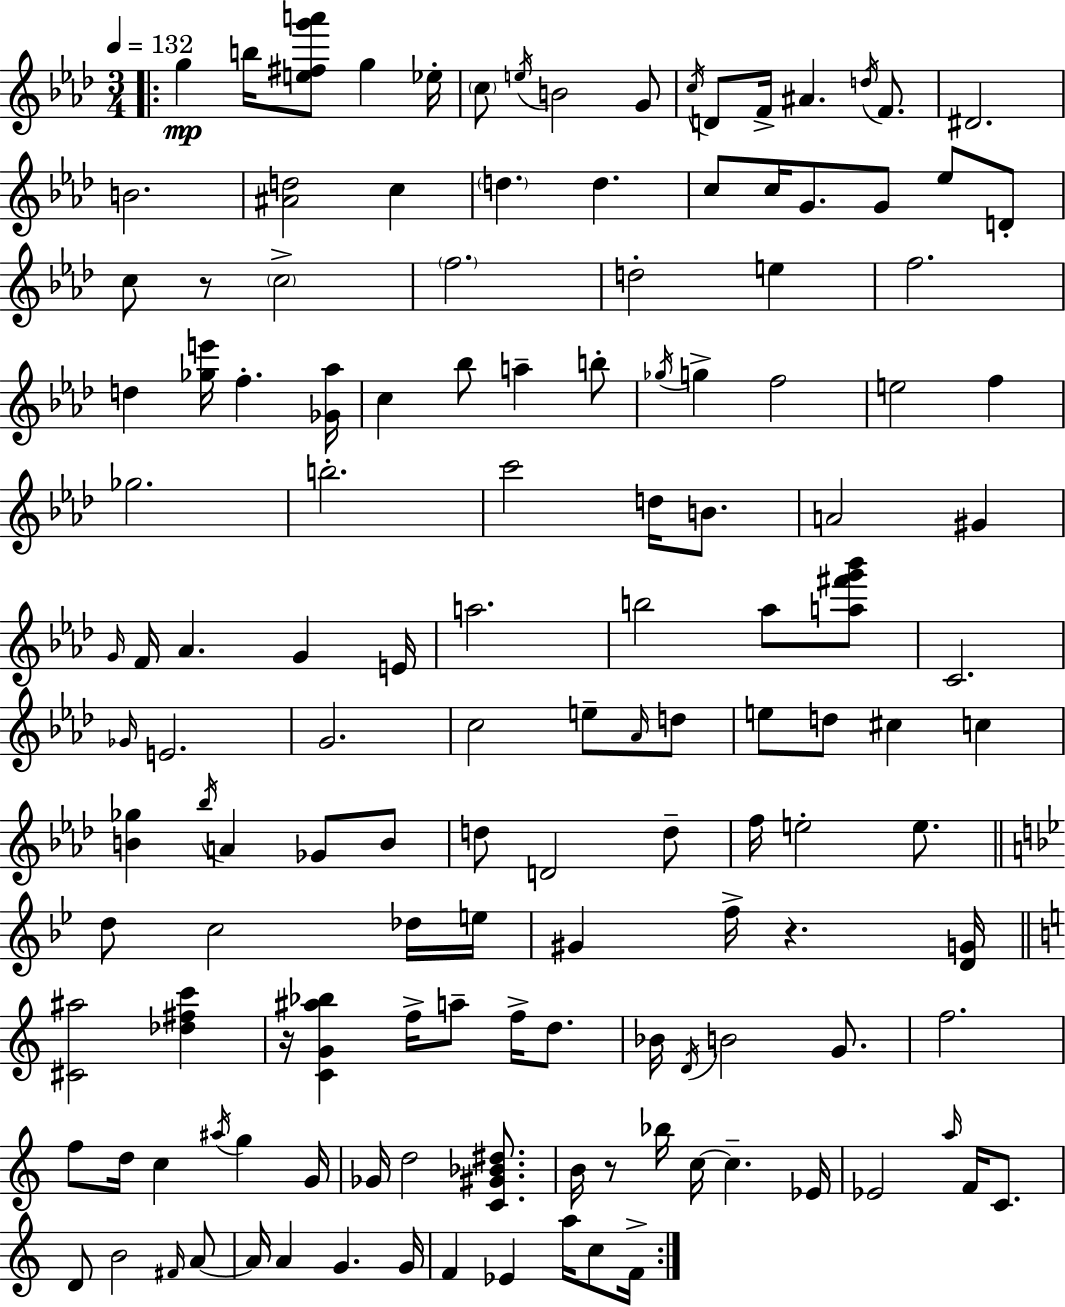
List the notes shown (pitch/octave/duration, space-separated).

G5/q B5/s [E5,F#5,G6,A6]/e G5/q Eb5/s C5/e {E5/s} B4/h G4/e {C5/s} D4/e F4/s A#4/q. {D5/s} F4/e. D#4/h. B4/h. [A#4,D5]/h C5/q D5/q. D5/q. C5/e C5/s G4/e. G4/e Eb5/e D4/e C5/e R/e C5/h F5/h. D5/h E5/q F5/h. D5/q [Gb5,E6]/s F5/q. [Gb4,Ab5]/s C5/q Bb5/e A5/q B5/e {Gb5/s} G5/q F5/h E5/h F5/q Gb5/h. B5/h. C6/h D5/s B4/e. A4/h G#4/q {G4/s} F4/s Ab4/q. G4/q E4/s A5/h. B5/h Ab5/e [A5,F#6,G6,Bb6]/e C4/h. {Gb4/s} E4/h. G4/h. C5/h E5/e {Ab4/s} D5/e E5/e D5/e C#5/q C5/q [B4,Gb5]/q {Bb5/s} A4/q Gb4/e B4/e D5/e D4/h D5/e F5/s E5/h E5/e. D5/e C5/h Db5/s E5/s G#4/q F5/s R/q. [D4,G4]/s [C#4,A#5]/h [Db5,F#5,C6]/q R/s [C4,G4,A#5,Bb5]/q F5/s A5/e F5/s D5/e. Bb4/s {D4/s} B4/h G4/e. F5/h. F5/e D5/s C5/q {A#5/s} G5/q G4/s Gb4/s D5/h [C4,G#4,Bb4,D#5]/e. B4/s R/e Bb5/s C5/s C5/q. Eb4/s Eb4/h {A5/s} F4/s C4/e. D4/e B4/h {F#4/s} A4/e A4/s A4/q G4/q. G4/s F4/q Eb4/q A5/s C5/e F4/s